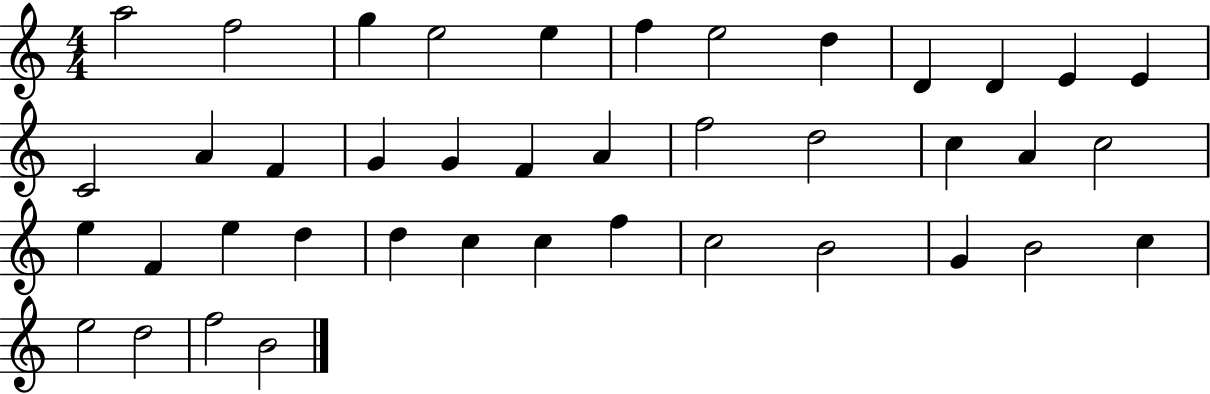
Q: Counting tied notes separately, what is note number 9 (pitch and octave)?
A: D4